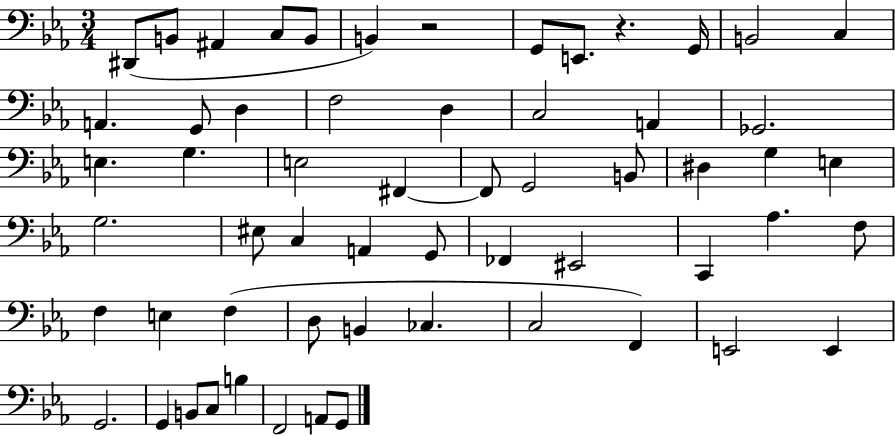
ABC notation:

X:1
T:
M:3/4
L:1/8
K:Eb clef=bass
(^D,, =B,, ^A,,2 C, =B,, | =B,,2) z4 | G,, =E,,3/2 z3 G,,/2 | =B,,4 C,2 |
=A,,3 G,, D,2 | F,4 D,2 | C,4 =A,,2 | _G,,6 |
=E,3 G,3 | =E,4 ^F,,2- | ^F,, G,,4 =B,, | ^D,2 G,2 =E,2 |
G,6 | ^E, C,2 =A,,2 G,, | _F,,2 ^E,,4 | C,,2 A,3 F, |
F,2 =E,2 (F,2 | D, =B,,2 _C,3 | C,4 F,,2) | =E,,4 =E,,2 |
G,,6 | G,,2 =B,, C, =B,2 | F,,4 =A,, G,, |]